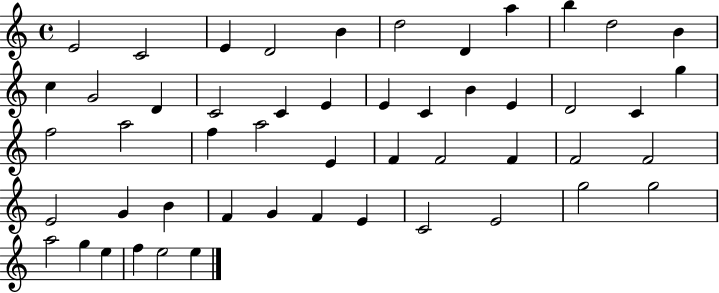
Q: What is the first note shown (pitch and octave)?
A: E4